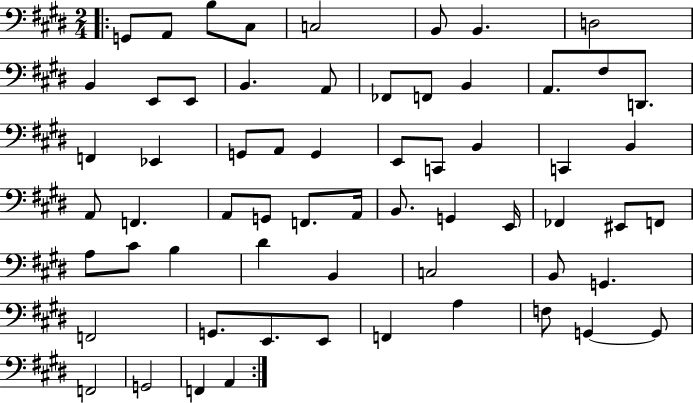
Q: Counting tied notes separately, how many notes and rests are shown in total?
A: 62